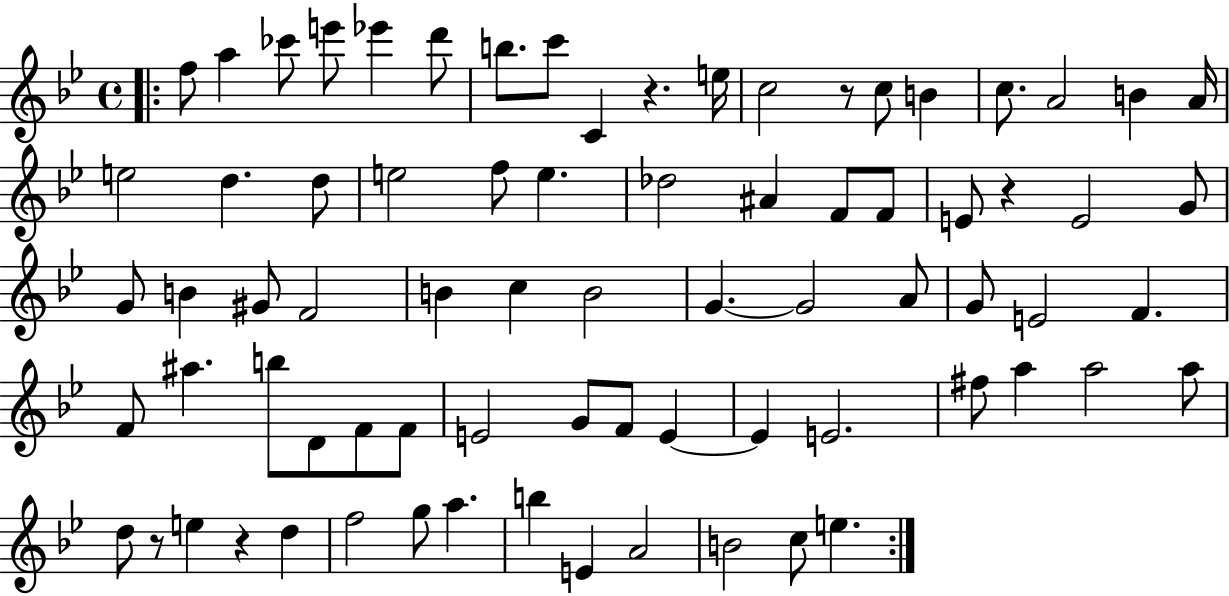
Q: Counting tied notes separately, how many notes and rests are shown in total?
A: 76